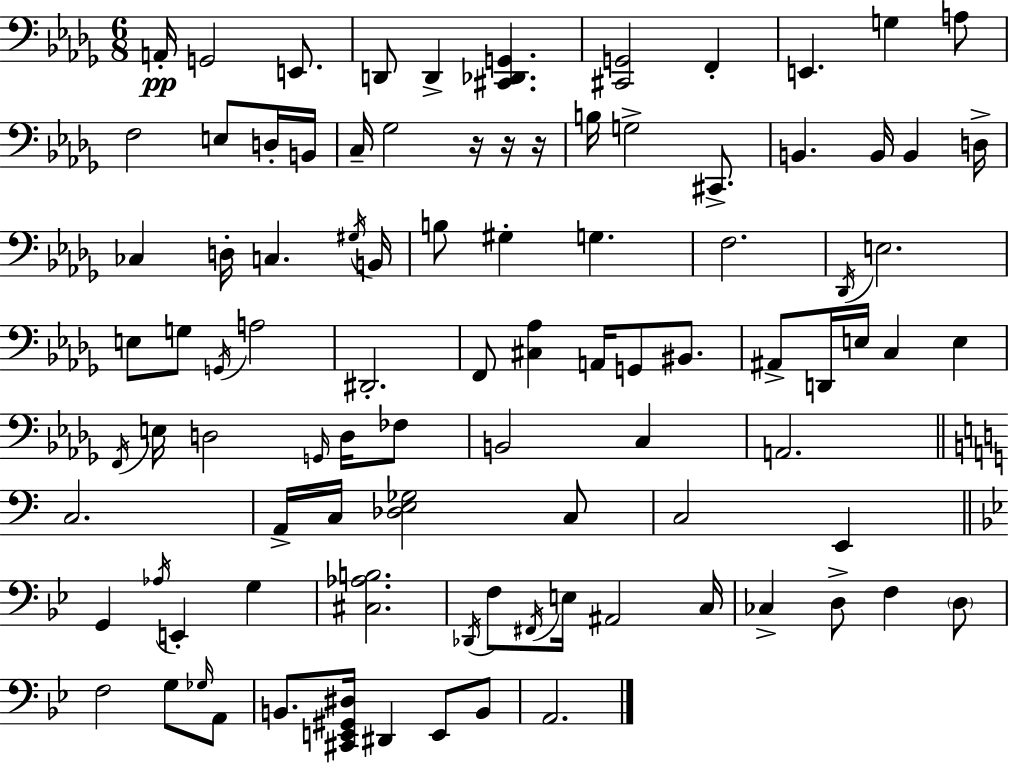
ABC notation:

X:1
T:
M:6/8
L:1/8
K:Bbm clef=bass
!pp!.=A,,/2 =G,,4 =E,,3/2 | =D,, !accent!=D,,2 [^C,,_D,,=G,,]3 | [^C,,=G,,]4 .F,,2 | =E,,3 =G,2 =A, |
F,4 =E, .=D,/2 =B,,/2 | !tenuto!C,/2 G,4 z/2 z/2 z/2 | =B,/2 !accent!=G,4 !accent!^C,,3/2 | =B,,3 =B,,/2 =B,,2 !accent!=D,/2 |
_C,2 .=D,/2 =C,3 {/^G,/2} =B,,/2 | =B, .^G,2 =G,3 | F,6 | {/D,,/2} =E,6 |
=E, =G, {/=G,,/2} =A,4 | .^D,,6 | F,, [^C,A,]2 =A,,/2 =G,, ^B,,3/2 | !accent!^A,, =D,,/2 =E,/2 C,2 =E,2 |
{/F,,/2} =E,/2 =D,4 {=G,,/2} =D,/2 _F, | =B,,4 C,2 | =A,,6 ||
K:C clef=bass
C,6 | !accent!A,,/2 C,/2 [_D,E,_G,]4 C, | C,4 E,,2 ||
K:Gm clef=bass
G,,2 {/_A,/2} .=E,,2 G,2 | [^C,_A,=B,]6 | {/_D,,/2} F, {/^F,,/2} =E,/2 ^A,,4 C,/2 | !accent!_C,2 !accent!D, F,2 D, |
F,4 G, {_G,/2} A,, | =B,,3/2 [^C,,=E,,^G,,^D,]/2 ^D,,2 =E,, =B,, | A,,6 |]